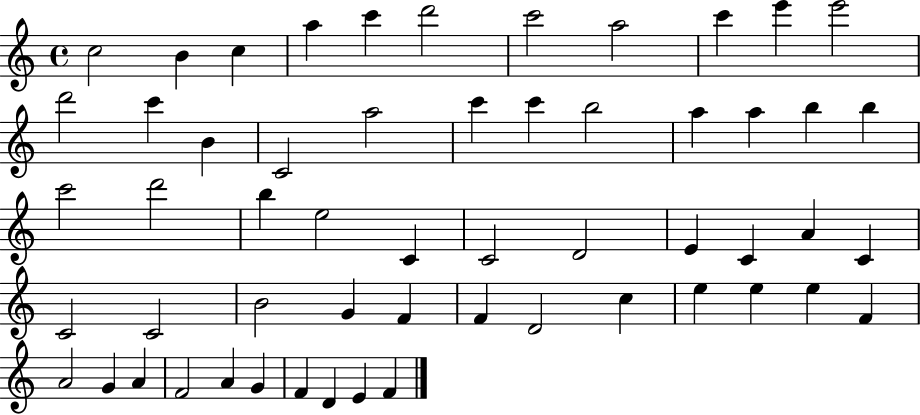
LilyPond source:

{
  \clef treble
  \time 4/4
  \defaultTimeSignature
  \key c \major
  c''2 b'4 c''4 | a''4 c'''4 d'''2 | c'''2 a''2 | c'''4 e'''4 e'''2 | \break d'''2 c'''4 b'4 | c'2 a''2 | c'''4 c'''4 b''2 | a''4 a''4 b''4 b''4 | \break c'''2 d'''2 | b''4 e''2 c'4 | c'2 d'2 | e'4 c'4 a'4 c'4 | \break c'2 c'2 | b'2 g'4 f'4 | f'4 d'2 c''4 | e''4 e''4 e''4 f'4 | \break a'2 g'4 a'4 | f'2 a'4 g'4 | f'4 d'4 e'4 f'4 | \bar "|."
}